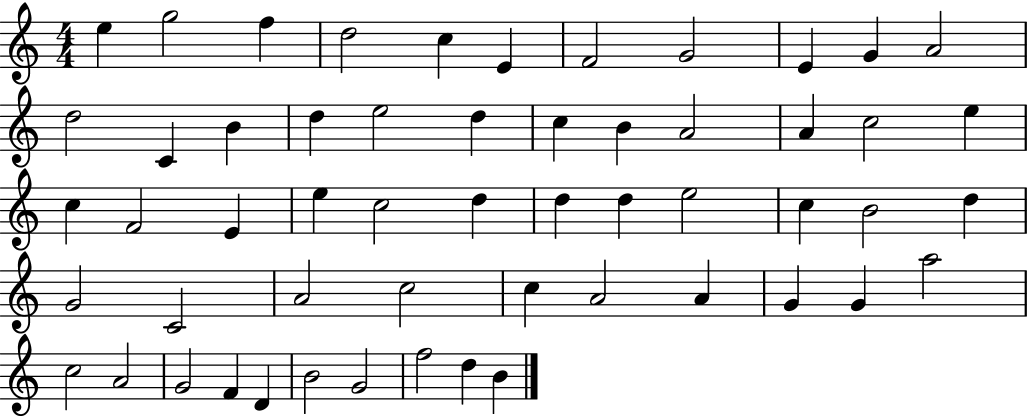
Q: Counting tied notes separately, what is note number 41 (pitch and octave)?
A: A4